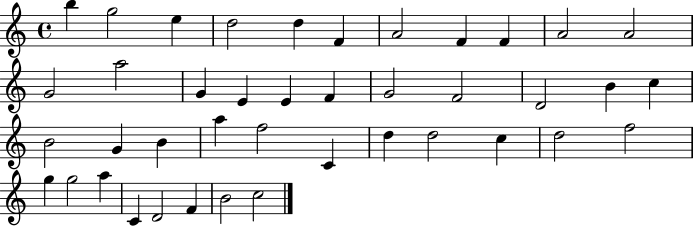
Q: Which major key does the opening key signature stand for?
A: C major